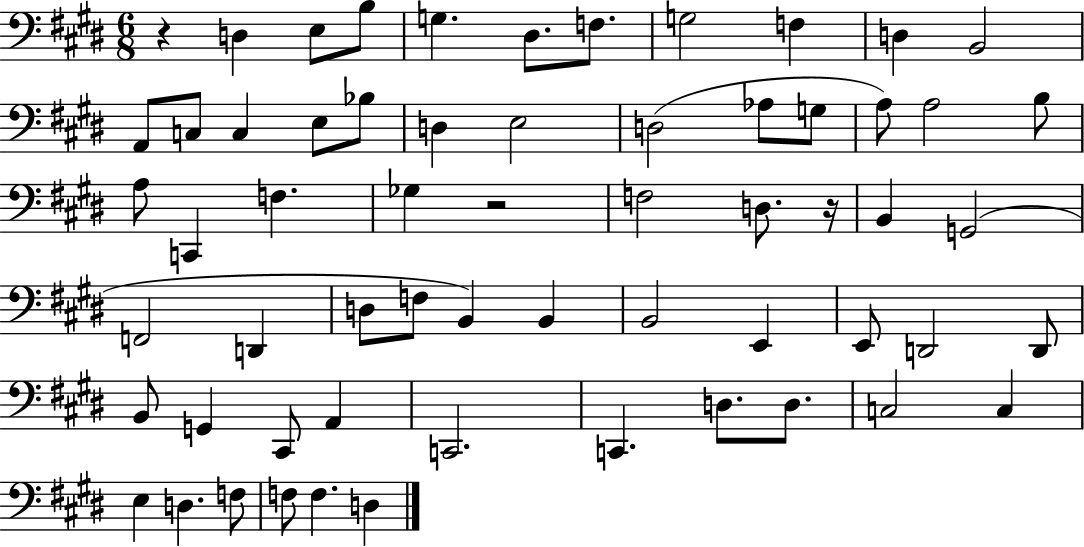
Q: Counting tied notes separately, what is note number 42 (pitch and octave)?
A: D2